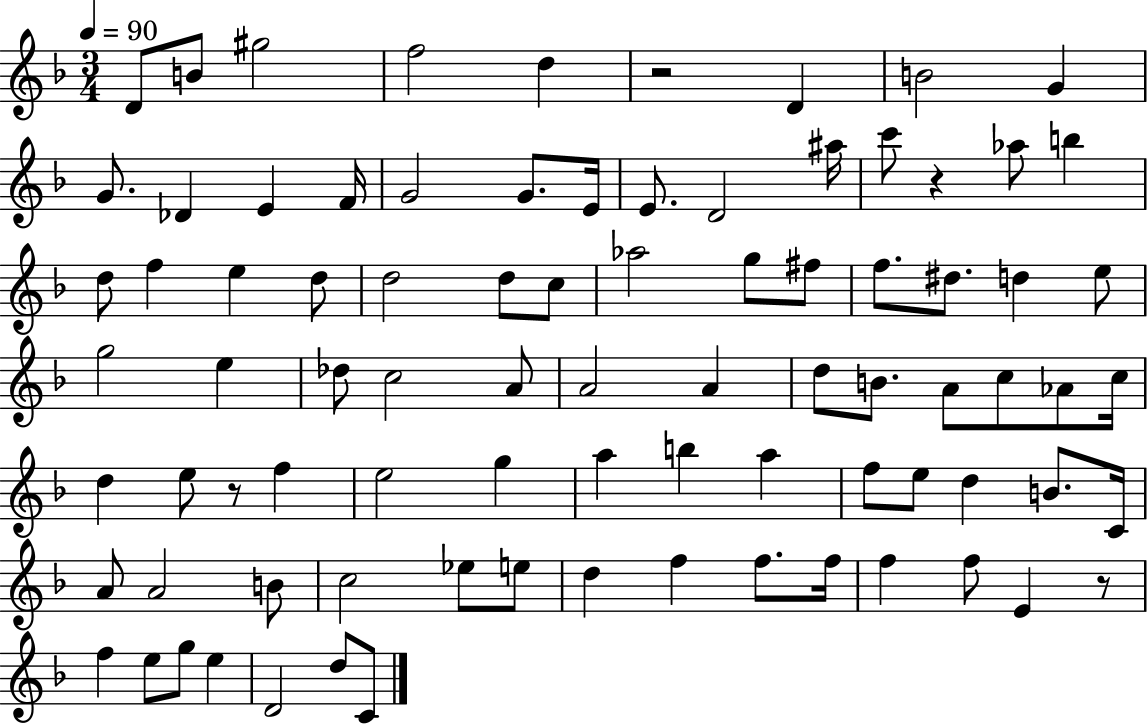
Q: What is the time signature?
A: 3/4